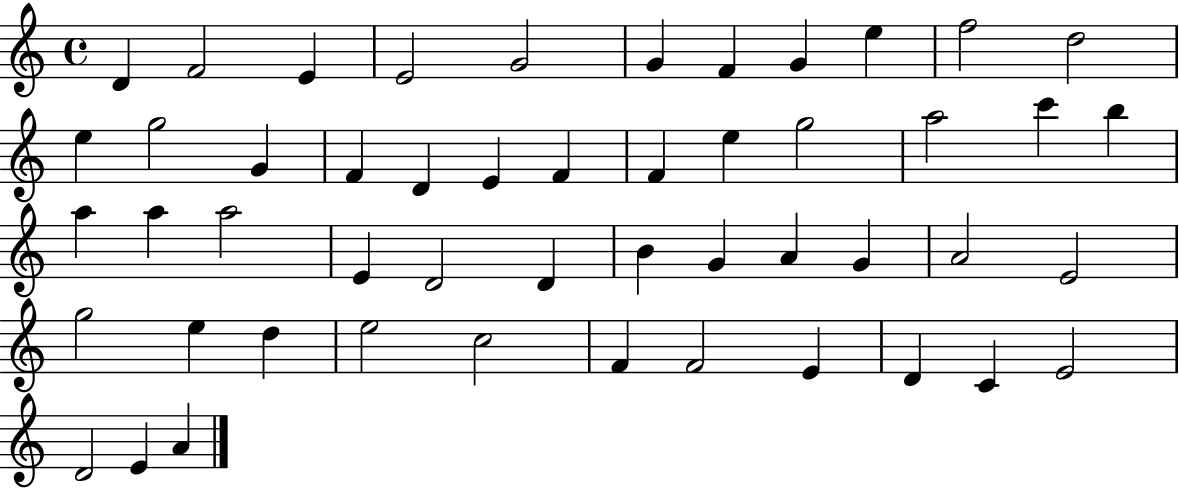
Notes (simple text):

D4/q F4/h E4/q E4/h G4/h G4/q F4/q G4/q E5/q F5/h D5/h E5/q G5/h G4/q F4/q D4/q E4/q F4/q F4/q E5/q G5/h A5/h C6/q B5/q A5/q A5/q A5/h E4/q D4/h D4/q B4/q G4/q A4/q G4/q A4/h E4/h G5/h E5/q D5/q E5/h C5/h F4/q F4/h E4/q D4/q C4/q E4/h D4/h E4/q A4/q